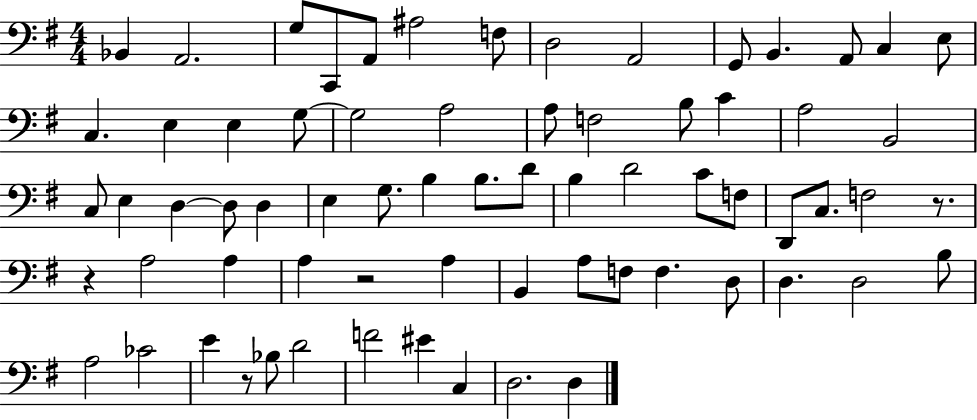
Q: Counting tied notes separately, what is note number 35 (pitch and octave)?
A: B3